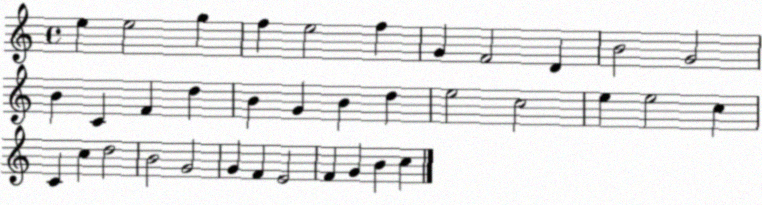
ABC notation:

X:1
T:
M:C
L:1/8
K:C
e2 e4 g2 | f2 e4 f2 | G2 F4 D2 | B4 G4 |
B2 C2 F2 d2 | B2 G2 B2 d2 | e4 c4 | e2 e4 c2 |
C2 c2 d4 | B4 G4 | G2 F2 E4 | F2 G2 B2 c2 |]